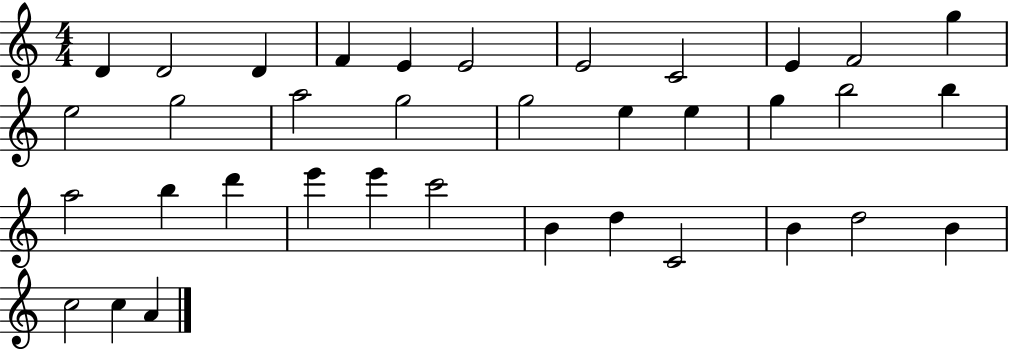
X:1
T:
M:4/4
L:1/8
K:C
D2 D4 D2 | F2 E2 E4 | E4 C4 | E2 F4 g2 |
e4 g4 | a4 g4 | g4 e2 e2 | g2 b4 b2 |
a4 b2 d'2 | e'2 e'2 c'4 | B2 d2 C4 | B2 d4 B2 |
c4 c2 A2 |]